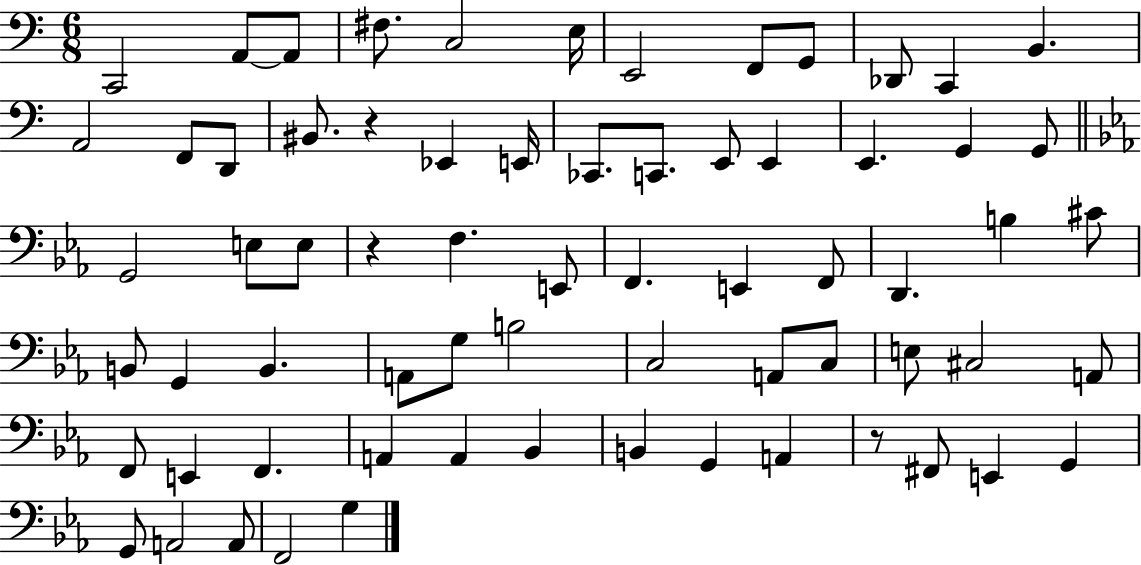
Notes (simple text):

C2/h A2/e A2/e F#3/e. C3/h E3/s E2/h F2/e G2/e Db2/e C2/q B2/q. A2/h F2/e D2/e B#2/e. R/q Eb2/q E2/s Cb2/e. C2/e. E2/e E2/q E2/q. G2/q G2/e G2/h E3/e E3/e R/q F3/q. E2/e F2/q. E2/q F2/e D2/q. B3/q C#4/e B2/e G2/q B2/q. A2/e G3/e B3/h C3/h A2/e C3/e E3/e C#3/h A2/e F2/e E2/q F2/q. A2/q A2/q Bb2/q B2/q G2/q A2/q R/e F#2/e E2/q G2/q G2/e A2/h A2/e F2/h G3/q